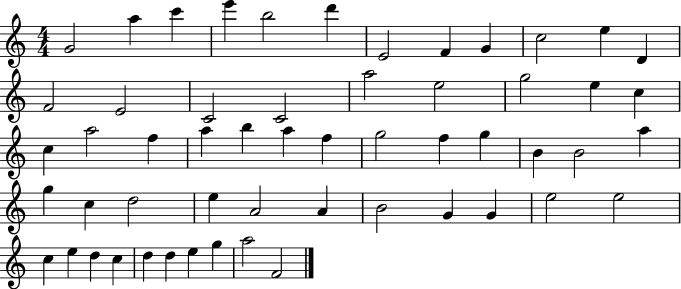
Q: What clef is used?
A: treble